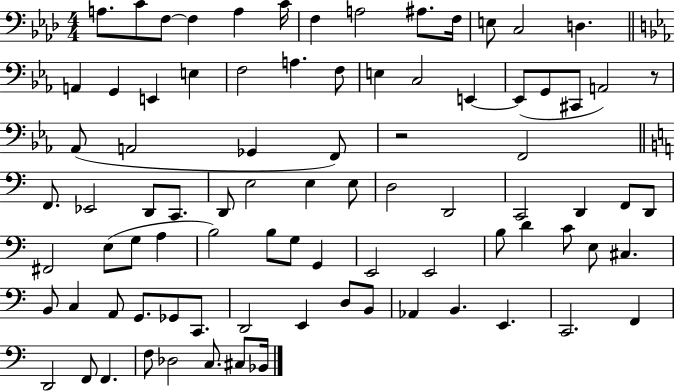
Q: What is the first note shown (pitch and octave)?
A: A3